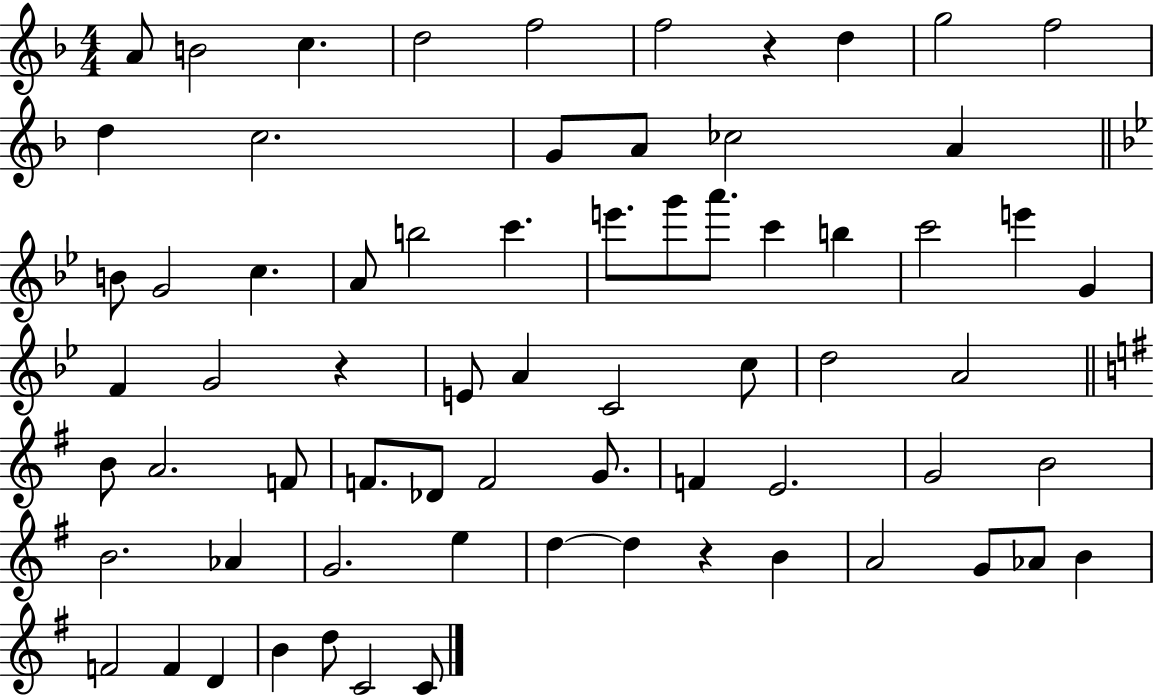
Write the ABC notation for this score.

X:1
T:
M:4/4
L:1/8
K:F
A =B4 c3 | d4 f4 | f4 z2 d2 | g4 f4 |
d2 c6 | G A _c4 A2 ||
K:Bb
=B G4 c3 | A =b4 c'3 | =e'3/2 g' a'3/2 c'2 =b2 | c'4 =e'2 G2 |
F2 G4 z2 | =E A2 C4 c | d4 A4 ||
K:G
B A6 =F | =F3/2 _D =F4 G3/2 | =F2 E6 | G4 B4 |
B6 _A2 | G6 e2 | d2- d2 z2 B2 | A4 G _A B2 |
=F4 =F2 D2 | B2 d C4 C |]